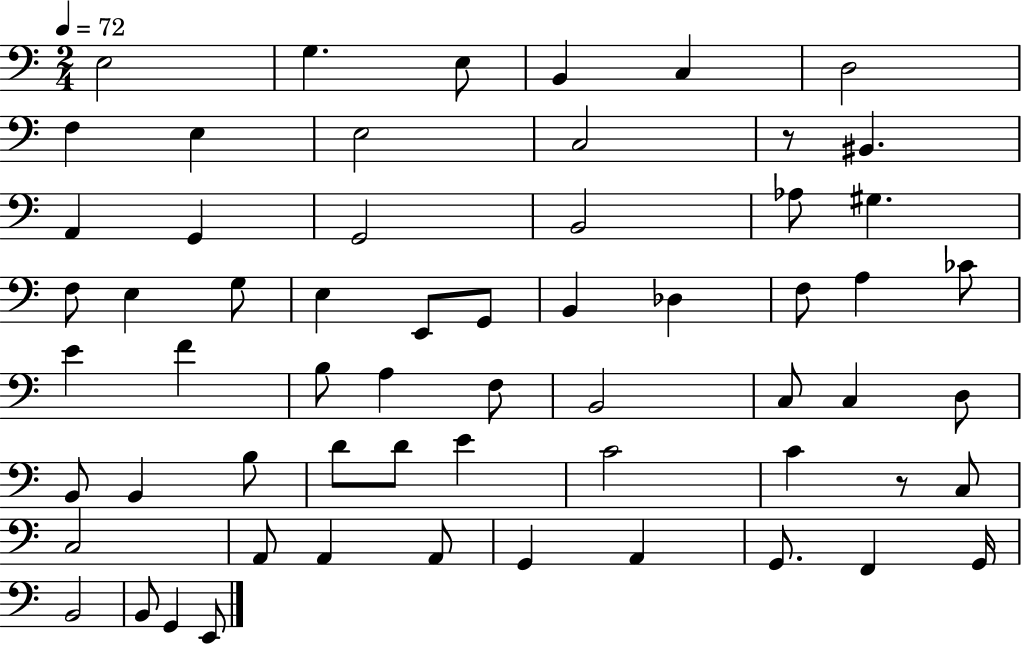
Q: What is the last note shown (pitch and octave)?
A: E2